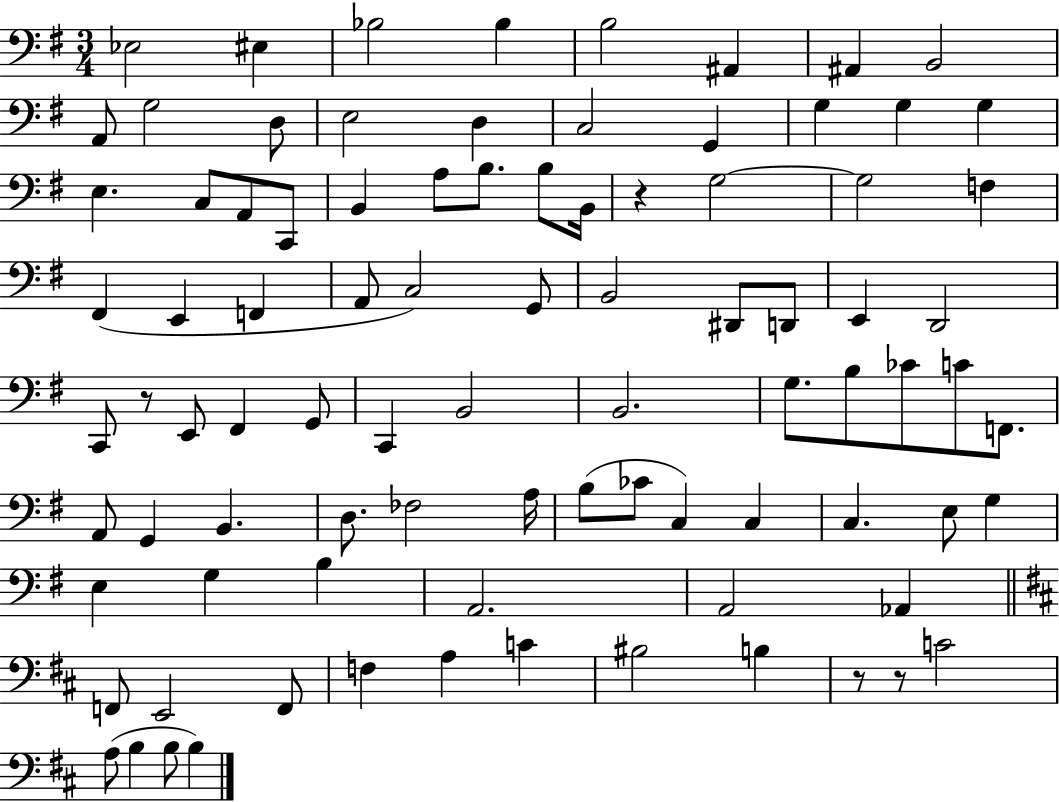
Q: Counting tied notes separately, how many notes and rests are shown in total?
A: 89